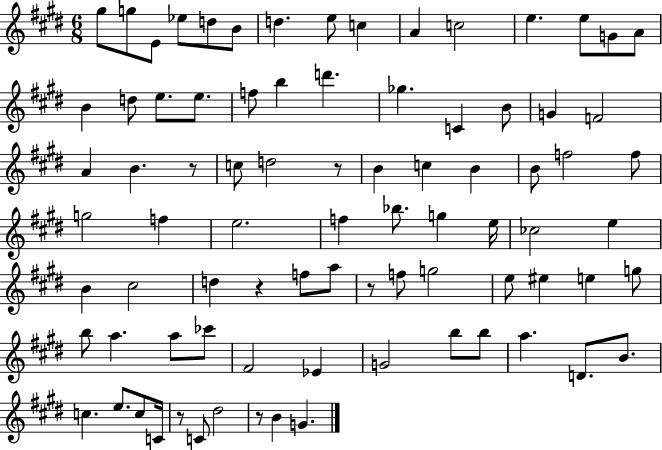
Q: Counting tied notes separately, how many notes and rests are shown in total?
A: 83